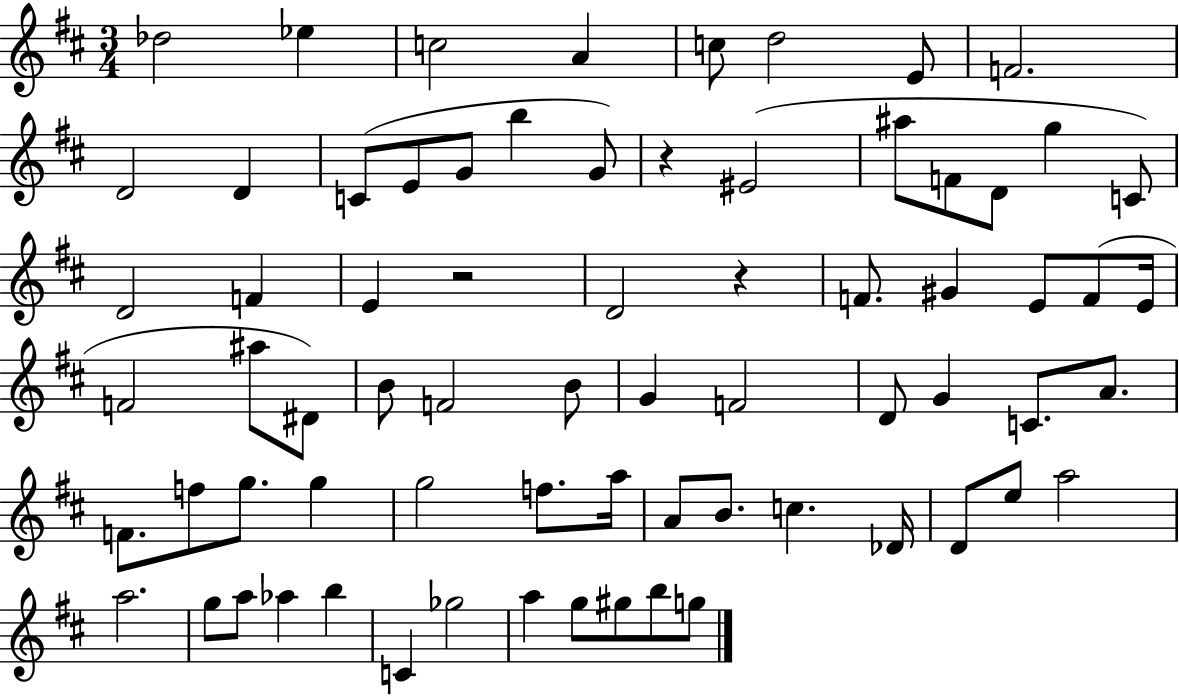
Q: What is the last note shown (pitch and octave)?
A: G5